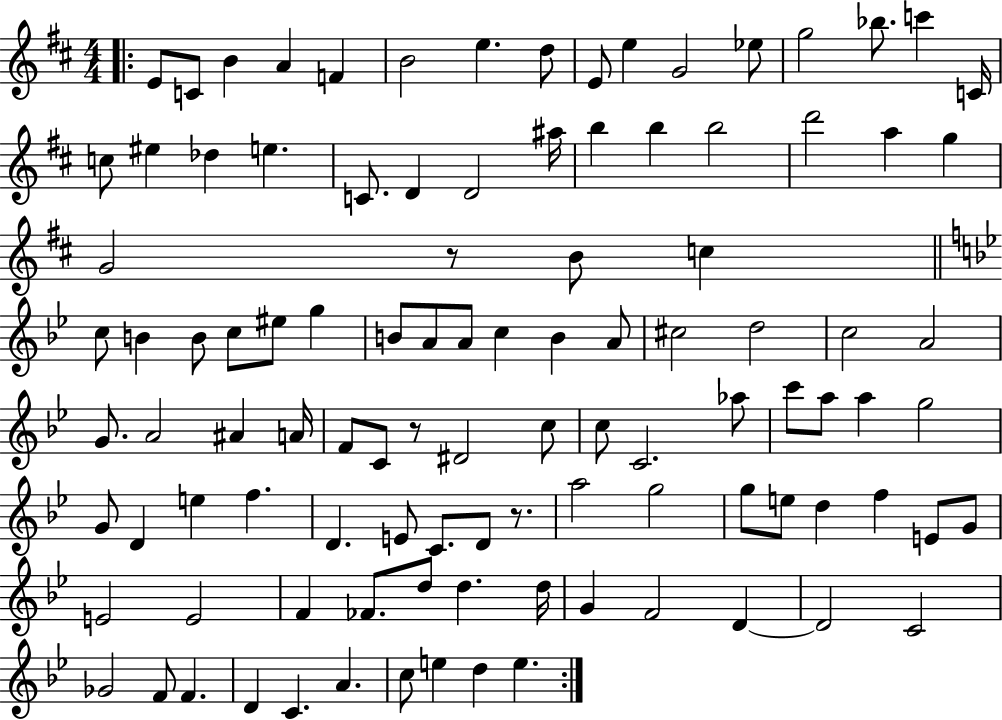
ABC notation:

X:1
T:
M:4/4
L:1/8
K:D
|: E =C B2 A2 =F2 | B4 e3 d | E e2 G4 _e | g4 _b3/2 =c'2 =C/2 |
=c ^e2 _d2 =e3 | =C3/2 D2 D4 ^a/2 | b2 b2 b4 | d'4 a2 g2 |
G4 z B =c2 ||
K:Bb
c =B2 =B c ^e g2 | =B A A c2 =B2 A | ^c4 d4 | c4 A4 |
G3/2 A4 ^A2 =A/2 | F C z ^D4 c | c C6 _a | c' a a2 g4 |
G D2 =e2 f3 | D3 =E C3/2 D z3/2 | a4 g4 | g =e d2 f2 =E G |
=E4 =E4 | F2 _F3/2 d d3 d/2 | G2 F4 D2- | D4 C4 |
_G4 F F3 | D2 C3 A3 | c =e2 d2 =e3 :|